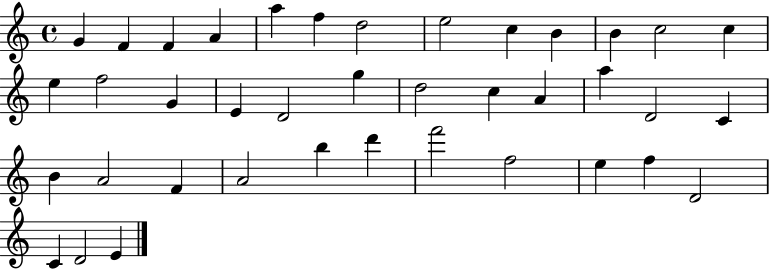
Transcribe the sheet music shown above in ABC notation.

X:1
T:
M:C
L:1/8
K:C
G2 F2 F2 A2 | a2 f2 d4 | e4 c2 B2 | B2 c4 c2 |
e2 f4 G2 | E2 D4 g2 | d4 c2 A2 | a2 D4 C2 |
B2 A4 F2 | A4 b2 d'2 | f'4 f4 | e2 f2 D4 |
C2 D4 E2 |]